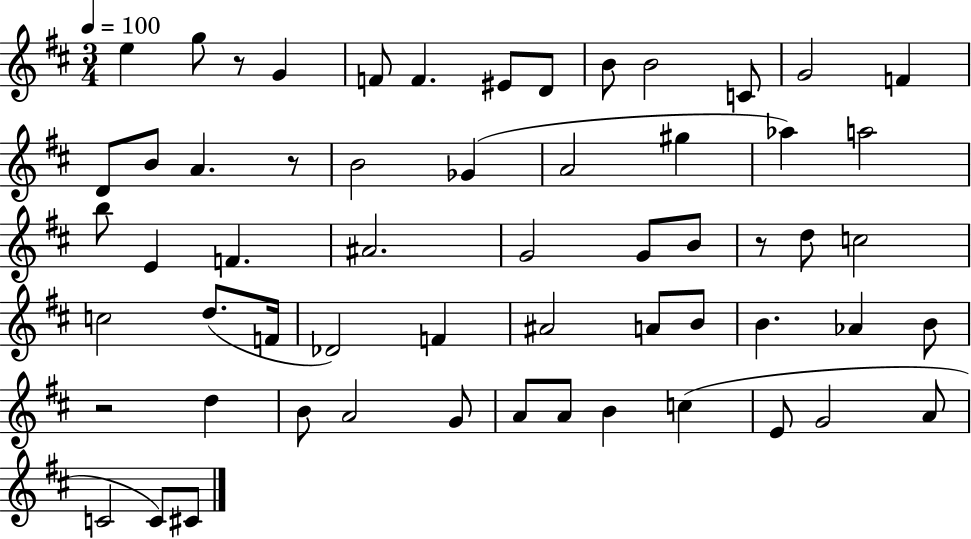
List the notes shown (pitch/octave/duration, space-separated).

E5/q G5/e R/e G4/q F4/e F4/q. E#4/e D4/e B4/e B4/h C4/e G4/h F4/q D4/e B4/e A4/q. R/e B4/h Gb4/q A4/h G#5/q Ab5/q A5/h B5/e E4/q F4/q. A#4/h. G4/h G4/e B4/e R/e D5/e C5/h C5/h D5/e. F4/s Db4/h F4/q A#4/h A4/e B4/e B4/q. Ab4/q B4/e R/h D5/q B4/e A4/h G4/e A4/e A4/e B4/q C5/q E4/e G4/h A4/e C4/h C4/e C#4/e